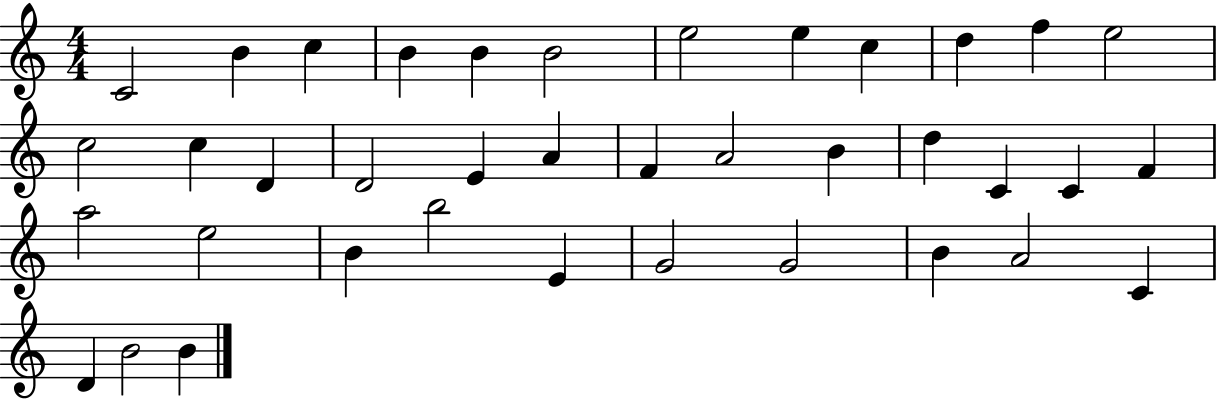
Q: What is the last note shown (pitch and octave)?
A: B4